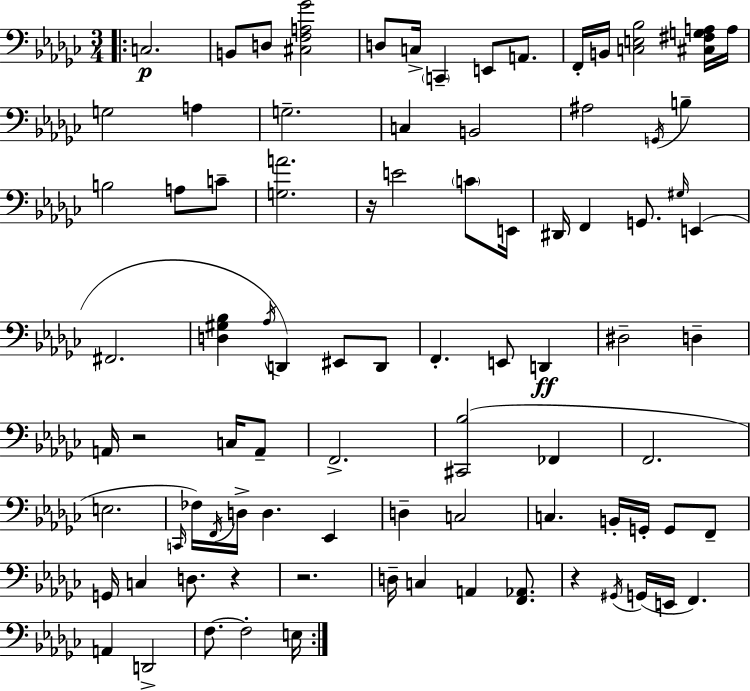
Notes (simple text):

C3/h. B2/e D3/e [C#3,F3,A3,Gb4]/h D3/e C3/s C2/q E2/e A2/e. F2/s B2/s [C3,E3,Bb3]/h [C#3,F#3,G3,A3]/s A3/s G3/h A3/q G3/h. C3/q B2/h A#3/h {G2/s} B3/q B3/h A3/e C4/e [G3,A4]/h. R/s E4/h C4/e E2/s D#2/s F2/q G2/e. {G#3/s} E2/q F#2/h. [D3,G#3,Bb3]/q {Ab3/s} D2/q E#2/e D2/e F2/q. E2/e D2/q D#3/h D3/q A2/s R/h C3/s A2/e F2/h. [C#2,Bb3]/h Fb2/q F2/h. E3/h. {C2/s} Fb3/s {F2/s} D3/s D3/q. Eb2/q D3/q C3/h C3/q. B2/s G2/s G2/e F2/e G2/s C3/q D3/e. R/q R/h. D3/s C3/q A2/q [F2,Ab2]/e. R/q {G#2/s} G2/s E2/s F2/q. A2/q D2/h F3/e. F3/h E3/s